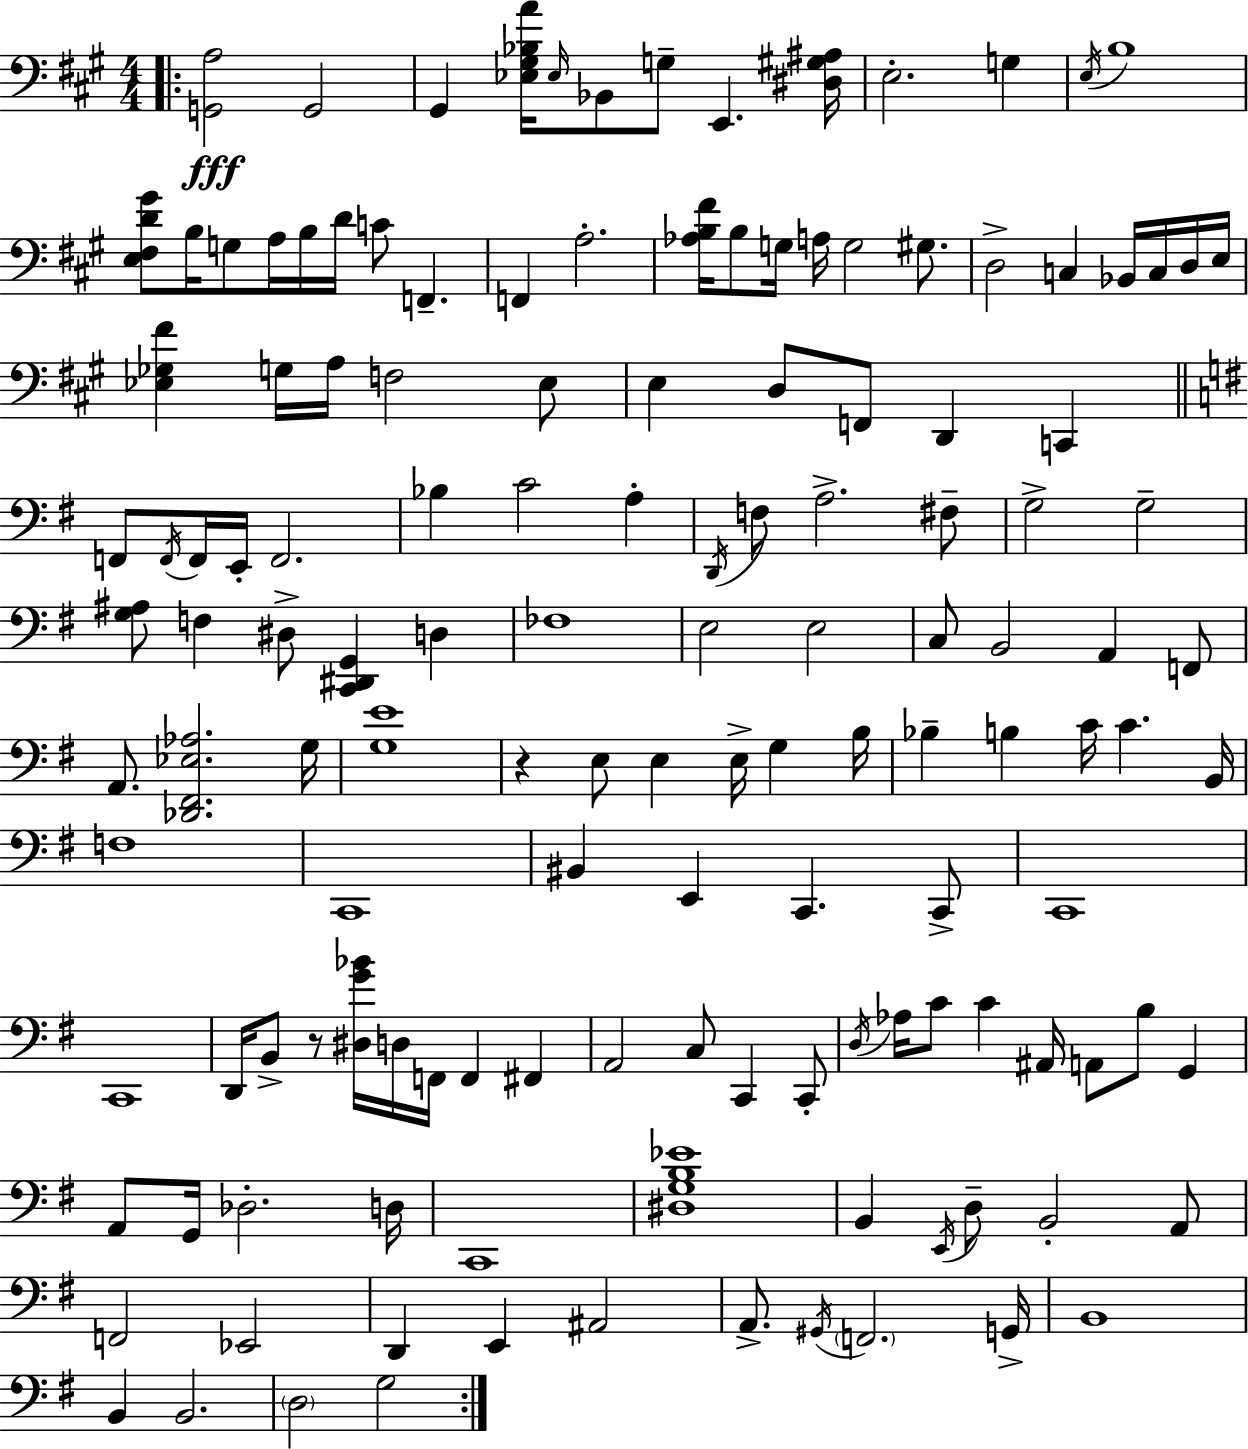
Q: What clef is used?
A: bass